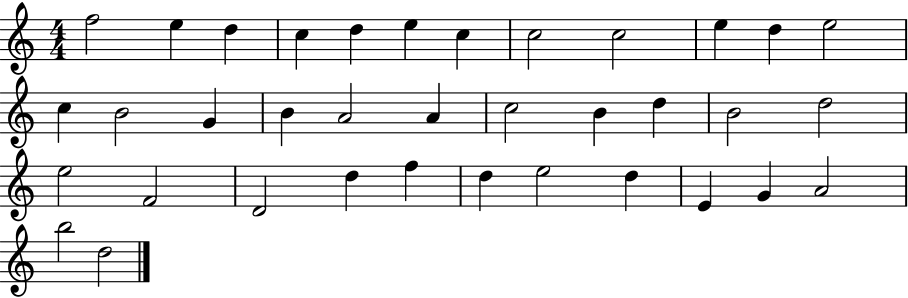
X:1
T:
M:4/4
L:1/8
K:C
f4 e2 d2 | c2 d2 e2 c2 | c4 c4 | e2 d2 e4 |
c2 B4 G2 | B2 A4 A2 | c4 B2 d2 | B4 d4 |
e4 F4 | D4 d2 f2 | d2 e4 d2 | E2 G2 A4 |
b4 d4 |]